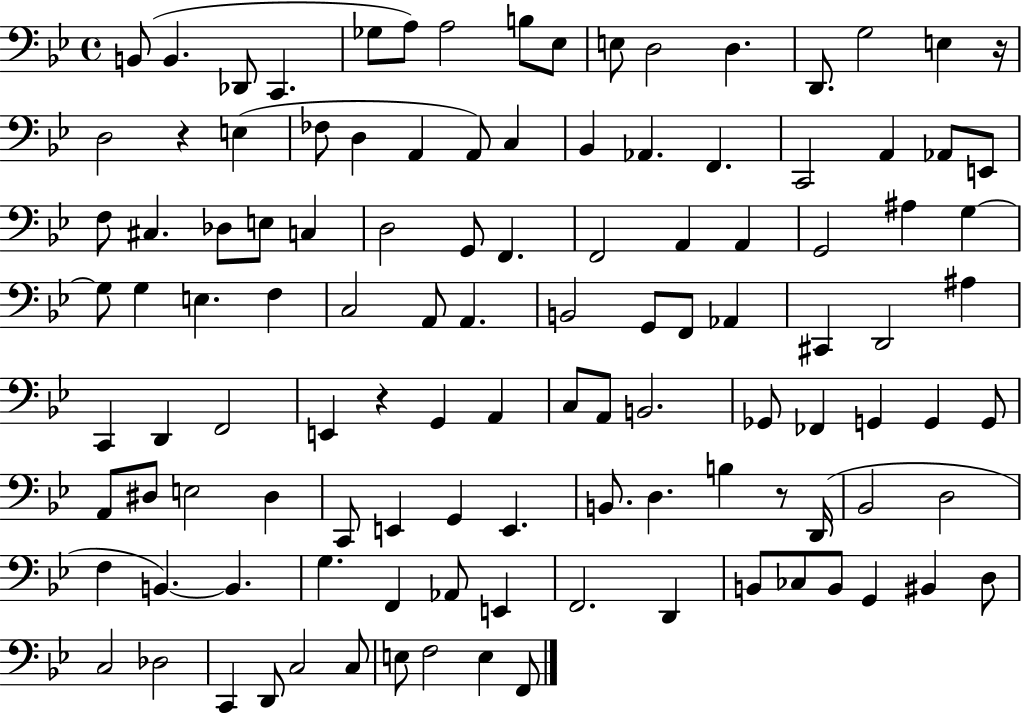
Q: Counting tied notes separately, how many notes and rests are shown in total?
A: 114